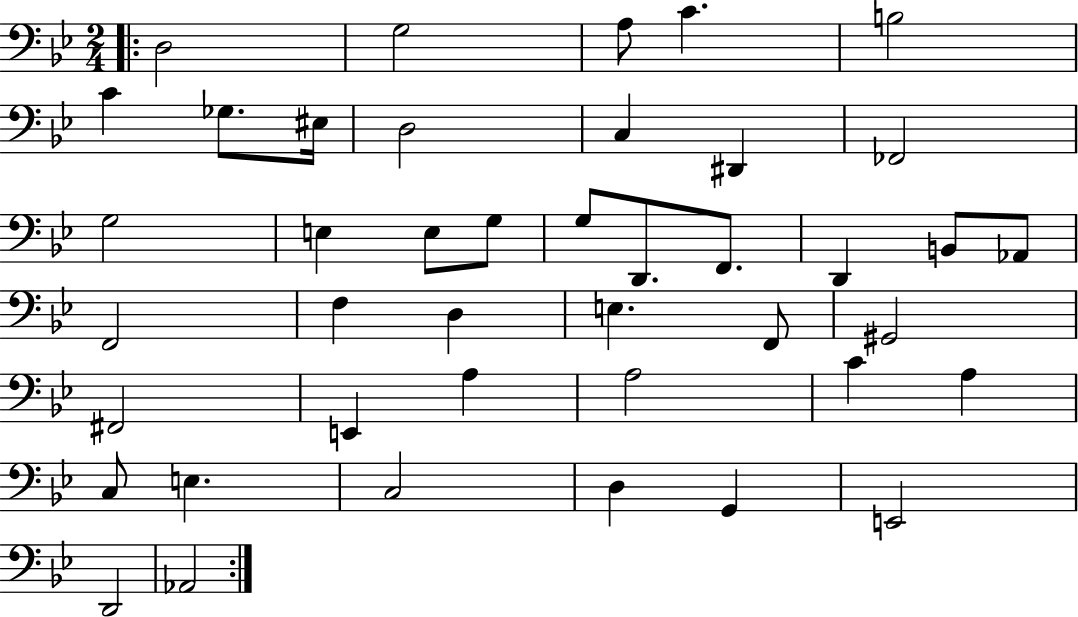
D3/h G3/h A3/e C4/q. B3/h C4/q Gb3/e. E#3/s D3/h C3/q D#2/q Fb2/h G3/h E3/q E3/e G3/e G3/e D2/e. F2/e. D2/q B2/e Ab2/e F2/h F3/q D3/q E3/q. F2/e G#2/h F#2/h E2/q A3/q A3/h C4/q A3/q C3/e E3/q. C3/h D3/q G2/q E2/h D2/h Ab2/h